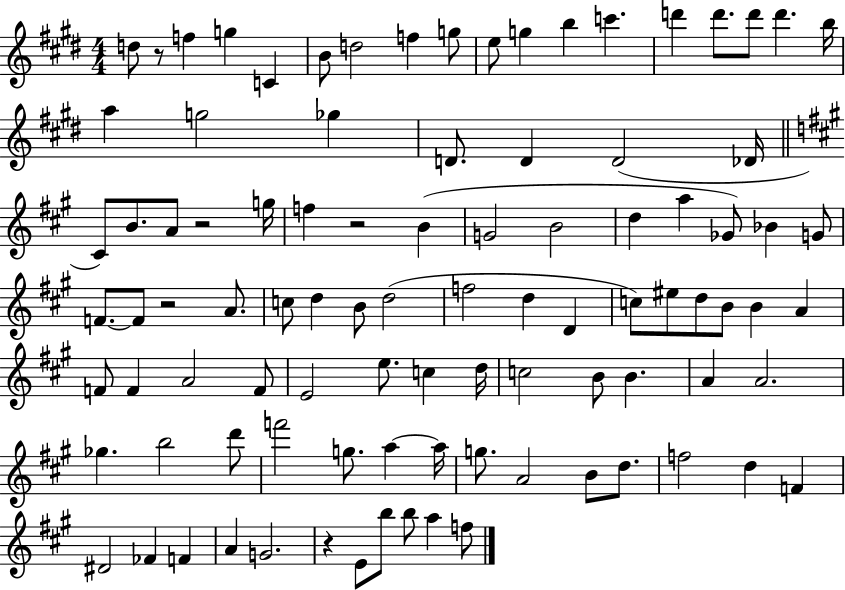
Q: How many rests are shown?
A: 5